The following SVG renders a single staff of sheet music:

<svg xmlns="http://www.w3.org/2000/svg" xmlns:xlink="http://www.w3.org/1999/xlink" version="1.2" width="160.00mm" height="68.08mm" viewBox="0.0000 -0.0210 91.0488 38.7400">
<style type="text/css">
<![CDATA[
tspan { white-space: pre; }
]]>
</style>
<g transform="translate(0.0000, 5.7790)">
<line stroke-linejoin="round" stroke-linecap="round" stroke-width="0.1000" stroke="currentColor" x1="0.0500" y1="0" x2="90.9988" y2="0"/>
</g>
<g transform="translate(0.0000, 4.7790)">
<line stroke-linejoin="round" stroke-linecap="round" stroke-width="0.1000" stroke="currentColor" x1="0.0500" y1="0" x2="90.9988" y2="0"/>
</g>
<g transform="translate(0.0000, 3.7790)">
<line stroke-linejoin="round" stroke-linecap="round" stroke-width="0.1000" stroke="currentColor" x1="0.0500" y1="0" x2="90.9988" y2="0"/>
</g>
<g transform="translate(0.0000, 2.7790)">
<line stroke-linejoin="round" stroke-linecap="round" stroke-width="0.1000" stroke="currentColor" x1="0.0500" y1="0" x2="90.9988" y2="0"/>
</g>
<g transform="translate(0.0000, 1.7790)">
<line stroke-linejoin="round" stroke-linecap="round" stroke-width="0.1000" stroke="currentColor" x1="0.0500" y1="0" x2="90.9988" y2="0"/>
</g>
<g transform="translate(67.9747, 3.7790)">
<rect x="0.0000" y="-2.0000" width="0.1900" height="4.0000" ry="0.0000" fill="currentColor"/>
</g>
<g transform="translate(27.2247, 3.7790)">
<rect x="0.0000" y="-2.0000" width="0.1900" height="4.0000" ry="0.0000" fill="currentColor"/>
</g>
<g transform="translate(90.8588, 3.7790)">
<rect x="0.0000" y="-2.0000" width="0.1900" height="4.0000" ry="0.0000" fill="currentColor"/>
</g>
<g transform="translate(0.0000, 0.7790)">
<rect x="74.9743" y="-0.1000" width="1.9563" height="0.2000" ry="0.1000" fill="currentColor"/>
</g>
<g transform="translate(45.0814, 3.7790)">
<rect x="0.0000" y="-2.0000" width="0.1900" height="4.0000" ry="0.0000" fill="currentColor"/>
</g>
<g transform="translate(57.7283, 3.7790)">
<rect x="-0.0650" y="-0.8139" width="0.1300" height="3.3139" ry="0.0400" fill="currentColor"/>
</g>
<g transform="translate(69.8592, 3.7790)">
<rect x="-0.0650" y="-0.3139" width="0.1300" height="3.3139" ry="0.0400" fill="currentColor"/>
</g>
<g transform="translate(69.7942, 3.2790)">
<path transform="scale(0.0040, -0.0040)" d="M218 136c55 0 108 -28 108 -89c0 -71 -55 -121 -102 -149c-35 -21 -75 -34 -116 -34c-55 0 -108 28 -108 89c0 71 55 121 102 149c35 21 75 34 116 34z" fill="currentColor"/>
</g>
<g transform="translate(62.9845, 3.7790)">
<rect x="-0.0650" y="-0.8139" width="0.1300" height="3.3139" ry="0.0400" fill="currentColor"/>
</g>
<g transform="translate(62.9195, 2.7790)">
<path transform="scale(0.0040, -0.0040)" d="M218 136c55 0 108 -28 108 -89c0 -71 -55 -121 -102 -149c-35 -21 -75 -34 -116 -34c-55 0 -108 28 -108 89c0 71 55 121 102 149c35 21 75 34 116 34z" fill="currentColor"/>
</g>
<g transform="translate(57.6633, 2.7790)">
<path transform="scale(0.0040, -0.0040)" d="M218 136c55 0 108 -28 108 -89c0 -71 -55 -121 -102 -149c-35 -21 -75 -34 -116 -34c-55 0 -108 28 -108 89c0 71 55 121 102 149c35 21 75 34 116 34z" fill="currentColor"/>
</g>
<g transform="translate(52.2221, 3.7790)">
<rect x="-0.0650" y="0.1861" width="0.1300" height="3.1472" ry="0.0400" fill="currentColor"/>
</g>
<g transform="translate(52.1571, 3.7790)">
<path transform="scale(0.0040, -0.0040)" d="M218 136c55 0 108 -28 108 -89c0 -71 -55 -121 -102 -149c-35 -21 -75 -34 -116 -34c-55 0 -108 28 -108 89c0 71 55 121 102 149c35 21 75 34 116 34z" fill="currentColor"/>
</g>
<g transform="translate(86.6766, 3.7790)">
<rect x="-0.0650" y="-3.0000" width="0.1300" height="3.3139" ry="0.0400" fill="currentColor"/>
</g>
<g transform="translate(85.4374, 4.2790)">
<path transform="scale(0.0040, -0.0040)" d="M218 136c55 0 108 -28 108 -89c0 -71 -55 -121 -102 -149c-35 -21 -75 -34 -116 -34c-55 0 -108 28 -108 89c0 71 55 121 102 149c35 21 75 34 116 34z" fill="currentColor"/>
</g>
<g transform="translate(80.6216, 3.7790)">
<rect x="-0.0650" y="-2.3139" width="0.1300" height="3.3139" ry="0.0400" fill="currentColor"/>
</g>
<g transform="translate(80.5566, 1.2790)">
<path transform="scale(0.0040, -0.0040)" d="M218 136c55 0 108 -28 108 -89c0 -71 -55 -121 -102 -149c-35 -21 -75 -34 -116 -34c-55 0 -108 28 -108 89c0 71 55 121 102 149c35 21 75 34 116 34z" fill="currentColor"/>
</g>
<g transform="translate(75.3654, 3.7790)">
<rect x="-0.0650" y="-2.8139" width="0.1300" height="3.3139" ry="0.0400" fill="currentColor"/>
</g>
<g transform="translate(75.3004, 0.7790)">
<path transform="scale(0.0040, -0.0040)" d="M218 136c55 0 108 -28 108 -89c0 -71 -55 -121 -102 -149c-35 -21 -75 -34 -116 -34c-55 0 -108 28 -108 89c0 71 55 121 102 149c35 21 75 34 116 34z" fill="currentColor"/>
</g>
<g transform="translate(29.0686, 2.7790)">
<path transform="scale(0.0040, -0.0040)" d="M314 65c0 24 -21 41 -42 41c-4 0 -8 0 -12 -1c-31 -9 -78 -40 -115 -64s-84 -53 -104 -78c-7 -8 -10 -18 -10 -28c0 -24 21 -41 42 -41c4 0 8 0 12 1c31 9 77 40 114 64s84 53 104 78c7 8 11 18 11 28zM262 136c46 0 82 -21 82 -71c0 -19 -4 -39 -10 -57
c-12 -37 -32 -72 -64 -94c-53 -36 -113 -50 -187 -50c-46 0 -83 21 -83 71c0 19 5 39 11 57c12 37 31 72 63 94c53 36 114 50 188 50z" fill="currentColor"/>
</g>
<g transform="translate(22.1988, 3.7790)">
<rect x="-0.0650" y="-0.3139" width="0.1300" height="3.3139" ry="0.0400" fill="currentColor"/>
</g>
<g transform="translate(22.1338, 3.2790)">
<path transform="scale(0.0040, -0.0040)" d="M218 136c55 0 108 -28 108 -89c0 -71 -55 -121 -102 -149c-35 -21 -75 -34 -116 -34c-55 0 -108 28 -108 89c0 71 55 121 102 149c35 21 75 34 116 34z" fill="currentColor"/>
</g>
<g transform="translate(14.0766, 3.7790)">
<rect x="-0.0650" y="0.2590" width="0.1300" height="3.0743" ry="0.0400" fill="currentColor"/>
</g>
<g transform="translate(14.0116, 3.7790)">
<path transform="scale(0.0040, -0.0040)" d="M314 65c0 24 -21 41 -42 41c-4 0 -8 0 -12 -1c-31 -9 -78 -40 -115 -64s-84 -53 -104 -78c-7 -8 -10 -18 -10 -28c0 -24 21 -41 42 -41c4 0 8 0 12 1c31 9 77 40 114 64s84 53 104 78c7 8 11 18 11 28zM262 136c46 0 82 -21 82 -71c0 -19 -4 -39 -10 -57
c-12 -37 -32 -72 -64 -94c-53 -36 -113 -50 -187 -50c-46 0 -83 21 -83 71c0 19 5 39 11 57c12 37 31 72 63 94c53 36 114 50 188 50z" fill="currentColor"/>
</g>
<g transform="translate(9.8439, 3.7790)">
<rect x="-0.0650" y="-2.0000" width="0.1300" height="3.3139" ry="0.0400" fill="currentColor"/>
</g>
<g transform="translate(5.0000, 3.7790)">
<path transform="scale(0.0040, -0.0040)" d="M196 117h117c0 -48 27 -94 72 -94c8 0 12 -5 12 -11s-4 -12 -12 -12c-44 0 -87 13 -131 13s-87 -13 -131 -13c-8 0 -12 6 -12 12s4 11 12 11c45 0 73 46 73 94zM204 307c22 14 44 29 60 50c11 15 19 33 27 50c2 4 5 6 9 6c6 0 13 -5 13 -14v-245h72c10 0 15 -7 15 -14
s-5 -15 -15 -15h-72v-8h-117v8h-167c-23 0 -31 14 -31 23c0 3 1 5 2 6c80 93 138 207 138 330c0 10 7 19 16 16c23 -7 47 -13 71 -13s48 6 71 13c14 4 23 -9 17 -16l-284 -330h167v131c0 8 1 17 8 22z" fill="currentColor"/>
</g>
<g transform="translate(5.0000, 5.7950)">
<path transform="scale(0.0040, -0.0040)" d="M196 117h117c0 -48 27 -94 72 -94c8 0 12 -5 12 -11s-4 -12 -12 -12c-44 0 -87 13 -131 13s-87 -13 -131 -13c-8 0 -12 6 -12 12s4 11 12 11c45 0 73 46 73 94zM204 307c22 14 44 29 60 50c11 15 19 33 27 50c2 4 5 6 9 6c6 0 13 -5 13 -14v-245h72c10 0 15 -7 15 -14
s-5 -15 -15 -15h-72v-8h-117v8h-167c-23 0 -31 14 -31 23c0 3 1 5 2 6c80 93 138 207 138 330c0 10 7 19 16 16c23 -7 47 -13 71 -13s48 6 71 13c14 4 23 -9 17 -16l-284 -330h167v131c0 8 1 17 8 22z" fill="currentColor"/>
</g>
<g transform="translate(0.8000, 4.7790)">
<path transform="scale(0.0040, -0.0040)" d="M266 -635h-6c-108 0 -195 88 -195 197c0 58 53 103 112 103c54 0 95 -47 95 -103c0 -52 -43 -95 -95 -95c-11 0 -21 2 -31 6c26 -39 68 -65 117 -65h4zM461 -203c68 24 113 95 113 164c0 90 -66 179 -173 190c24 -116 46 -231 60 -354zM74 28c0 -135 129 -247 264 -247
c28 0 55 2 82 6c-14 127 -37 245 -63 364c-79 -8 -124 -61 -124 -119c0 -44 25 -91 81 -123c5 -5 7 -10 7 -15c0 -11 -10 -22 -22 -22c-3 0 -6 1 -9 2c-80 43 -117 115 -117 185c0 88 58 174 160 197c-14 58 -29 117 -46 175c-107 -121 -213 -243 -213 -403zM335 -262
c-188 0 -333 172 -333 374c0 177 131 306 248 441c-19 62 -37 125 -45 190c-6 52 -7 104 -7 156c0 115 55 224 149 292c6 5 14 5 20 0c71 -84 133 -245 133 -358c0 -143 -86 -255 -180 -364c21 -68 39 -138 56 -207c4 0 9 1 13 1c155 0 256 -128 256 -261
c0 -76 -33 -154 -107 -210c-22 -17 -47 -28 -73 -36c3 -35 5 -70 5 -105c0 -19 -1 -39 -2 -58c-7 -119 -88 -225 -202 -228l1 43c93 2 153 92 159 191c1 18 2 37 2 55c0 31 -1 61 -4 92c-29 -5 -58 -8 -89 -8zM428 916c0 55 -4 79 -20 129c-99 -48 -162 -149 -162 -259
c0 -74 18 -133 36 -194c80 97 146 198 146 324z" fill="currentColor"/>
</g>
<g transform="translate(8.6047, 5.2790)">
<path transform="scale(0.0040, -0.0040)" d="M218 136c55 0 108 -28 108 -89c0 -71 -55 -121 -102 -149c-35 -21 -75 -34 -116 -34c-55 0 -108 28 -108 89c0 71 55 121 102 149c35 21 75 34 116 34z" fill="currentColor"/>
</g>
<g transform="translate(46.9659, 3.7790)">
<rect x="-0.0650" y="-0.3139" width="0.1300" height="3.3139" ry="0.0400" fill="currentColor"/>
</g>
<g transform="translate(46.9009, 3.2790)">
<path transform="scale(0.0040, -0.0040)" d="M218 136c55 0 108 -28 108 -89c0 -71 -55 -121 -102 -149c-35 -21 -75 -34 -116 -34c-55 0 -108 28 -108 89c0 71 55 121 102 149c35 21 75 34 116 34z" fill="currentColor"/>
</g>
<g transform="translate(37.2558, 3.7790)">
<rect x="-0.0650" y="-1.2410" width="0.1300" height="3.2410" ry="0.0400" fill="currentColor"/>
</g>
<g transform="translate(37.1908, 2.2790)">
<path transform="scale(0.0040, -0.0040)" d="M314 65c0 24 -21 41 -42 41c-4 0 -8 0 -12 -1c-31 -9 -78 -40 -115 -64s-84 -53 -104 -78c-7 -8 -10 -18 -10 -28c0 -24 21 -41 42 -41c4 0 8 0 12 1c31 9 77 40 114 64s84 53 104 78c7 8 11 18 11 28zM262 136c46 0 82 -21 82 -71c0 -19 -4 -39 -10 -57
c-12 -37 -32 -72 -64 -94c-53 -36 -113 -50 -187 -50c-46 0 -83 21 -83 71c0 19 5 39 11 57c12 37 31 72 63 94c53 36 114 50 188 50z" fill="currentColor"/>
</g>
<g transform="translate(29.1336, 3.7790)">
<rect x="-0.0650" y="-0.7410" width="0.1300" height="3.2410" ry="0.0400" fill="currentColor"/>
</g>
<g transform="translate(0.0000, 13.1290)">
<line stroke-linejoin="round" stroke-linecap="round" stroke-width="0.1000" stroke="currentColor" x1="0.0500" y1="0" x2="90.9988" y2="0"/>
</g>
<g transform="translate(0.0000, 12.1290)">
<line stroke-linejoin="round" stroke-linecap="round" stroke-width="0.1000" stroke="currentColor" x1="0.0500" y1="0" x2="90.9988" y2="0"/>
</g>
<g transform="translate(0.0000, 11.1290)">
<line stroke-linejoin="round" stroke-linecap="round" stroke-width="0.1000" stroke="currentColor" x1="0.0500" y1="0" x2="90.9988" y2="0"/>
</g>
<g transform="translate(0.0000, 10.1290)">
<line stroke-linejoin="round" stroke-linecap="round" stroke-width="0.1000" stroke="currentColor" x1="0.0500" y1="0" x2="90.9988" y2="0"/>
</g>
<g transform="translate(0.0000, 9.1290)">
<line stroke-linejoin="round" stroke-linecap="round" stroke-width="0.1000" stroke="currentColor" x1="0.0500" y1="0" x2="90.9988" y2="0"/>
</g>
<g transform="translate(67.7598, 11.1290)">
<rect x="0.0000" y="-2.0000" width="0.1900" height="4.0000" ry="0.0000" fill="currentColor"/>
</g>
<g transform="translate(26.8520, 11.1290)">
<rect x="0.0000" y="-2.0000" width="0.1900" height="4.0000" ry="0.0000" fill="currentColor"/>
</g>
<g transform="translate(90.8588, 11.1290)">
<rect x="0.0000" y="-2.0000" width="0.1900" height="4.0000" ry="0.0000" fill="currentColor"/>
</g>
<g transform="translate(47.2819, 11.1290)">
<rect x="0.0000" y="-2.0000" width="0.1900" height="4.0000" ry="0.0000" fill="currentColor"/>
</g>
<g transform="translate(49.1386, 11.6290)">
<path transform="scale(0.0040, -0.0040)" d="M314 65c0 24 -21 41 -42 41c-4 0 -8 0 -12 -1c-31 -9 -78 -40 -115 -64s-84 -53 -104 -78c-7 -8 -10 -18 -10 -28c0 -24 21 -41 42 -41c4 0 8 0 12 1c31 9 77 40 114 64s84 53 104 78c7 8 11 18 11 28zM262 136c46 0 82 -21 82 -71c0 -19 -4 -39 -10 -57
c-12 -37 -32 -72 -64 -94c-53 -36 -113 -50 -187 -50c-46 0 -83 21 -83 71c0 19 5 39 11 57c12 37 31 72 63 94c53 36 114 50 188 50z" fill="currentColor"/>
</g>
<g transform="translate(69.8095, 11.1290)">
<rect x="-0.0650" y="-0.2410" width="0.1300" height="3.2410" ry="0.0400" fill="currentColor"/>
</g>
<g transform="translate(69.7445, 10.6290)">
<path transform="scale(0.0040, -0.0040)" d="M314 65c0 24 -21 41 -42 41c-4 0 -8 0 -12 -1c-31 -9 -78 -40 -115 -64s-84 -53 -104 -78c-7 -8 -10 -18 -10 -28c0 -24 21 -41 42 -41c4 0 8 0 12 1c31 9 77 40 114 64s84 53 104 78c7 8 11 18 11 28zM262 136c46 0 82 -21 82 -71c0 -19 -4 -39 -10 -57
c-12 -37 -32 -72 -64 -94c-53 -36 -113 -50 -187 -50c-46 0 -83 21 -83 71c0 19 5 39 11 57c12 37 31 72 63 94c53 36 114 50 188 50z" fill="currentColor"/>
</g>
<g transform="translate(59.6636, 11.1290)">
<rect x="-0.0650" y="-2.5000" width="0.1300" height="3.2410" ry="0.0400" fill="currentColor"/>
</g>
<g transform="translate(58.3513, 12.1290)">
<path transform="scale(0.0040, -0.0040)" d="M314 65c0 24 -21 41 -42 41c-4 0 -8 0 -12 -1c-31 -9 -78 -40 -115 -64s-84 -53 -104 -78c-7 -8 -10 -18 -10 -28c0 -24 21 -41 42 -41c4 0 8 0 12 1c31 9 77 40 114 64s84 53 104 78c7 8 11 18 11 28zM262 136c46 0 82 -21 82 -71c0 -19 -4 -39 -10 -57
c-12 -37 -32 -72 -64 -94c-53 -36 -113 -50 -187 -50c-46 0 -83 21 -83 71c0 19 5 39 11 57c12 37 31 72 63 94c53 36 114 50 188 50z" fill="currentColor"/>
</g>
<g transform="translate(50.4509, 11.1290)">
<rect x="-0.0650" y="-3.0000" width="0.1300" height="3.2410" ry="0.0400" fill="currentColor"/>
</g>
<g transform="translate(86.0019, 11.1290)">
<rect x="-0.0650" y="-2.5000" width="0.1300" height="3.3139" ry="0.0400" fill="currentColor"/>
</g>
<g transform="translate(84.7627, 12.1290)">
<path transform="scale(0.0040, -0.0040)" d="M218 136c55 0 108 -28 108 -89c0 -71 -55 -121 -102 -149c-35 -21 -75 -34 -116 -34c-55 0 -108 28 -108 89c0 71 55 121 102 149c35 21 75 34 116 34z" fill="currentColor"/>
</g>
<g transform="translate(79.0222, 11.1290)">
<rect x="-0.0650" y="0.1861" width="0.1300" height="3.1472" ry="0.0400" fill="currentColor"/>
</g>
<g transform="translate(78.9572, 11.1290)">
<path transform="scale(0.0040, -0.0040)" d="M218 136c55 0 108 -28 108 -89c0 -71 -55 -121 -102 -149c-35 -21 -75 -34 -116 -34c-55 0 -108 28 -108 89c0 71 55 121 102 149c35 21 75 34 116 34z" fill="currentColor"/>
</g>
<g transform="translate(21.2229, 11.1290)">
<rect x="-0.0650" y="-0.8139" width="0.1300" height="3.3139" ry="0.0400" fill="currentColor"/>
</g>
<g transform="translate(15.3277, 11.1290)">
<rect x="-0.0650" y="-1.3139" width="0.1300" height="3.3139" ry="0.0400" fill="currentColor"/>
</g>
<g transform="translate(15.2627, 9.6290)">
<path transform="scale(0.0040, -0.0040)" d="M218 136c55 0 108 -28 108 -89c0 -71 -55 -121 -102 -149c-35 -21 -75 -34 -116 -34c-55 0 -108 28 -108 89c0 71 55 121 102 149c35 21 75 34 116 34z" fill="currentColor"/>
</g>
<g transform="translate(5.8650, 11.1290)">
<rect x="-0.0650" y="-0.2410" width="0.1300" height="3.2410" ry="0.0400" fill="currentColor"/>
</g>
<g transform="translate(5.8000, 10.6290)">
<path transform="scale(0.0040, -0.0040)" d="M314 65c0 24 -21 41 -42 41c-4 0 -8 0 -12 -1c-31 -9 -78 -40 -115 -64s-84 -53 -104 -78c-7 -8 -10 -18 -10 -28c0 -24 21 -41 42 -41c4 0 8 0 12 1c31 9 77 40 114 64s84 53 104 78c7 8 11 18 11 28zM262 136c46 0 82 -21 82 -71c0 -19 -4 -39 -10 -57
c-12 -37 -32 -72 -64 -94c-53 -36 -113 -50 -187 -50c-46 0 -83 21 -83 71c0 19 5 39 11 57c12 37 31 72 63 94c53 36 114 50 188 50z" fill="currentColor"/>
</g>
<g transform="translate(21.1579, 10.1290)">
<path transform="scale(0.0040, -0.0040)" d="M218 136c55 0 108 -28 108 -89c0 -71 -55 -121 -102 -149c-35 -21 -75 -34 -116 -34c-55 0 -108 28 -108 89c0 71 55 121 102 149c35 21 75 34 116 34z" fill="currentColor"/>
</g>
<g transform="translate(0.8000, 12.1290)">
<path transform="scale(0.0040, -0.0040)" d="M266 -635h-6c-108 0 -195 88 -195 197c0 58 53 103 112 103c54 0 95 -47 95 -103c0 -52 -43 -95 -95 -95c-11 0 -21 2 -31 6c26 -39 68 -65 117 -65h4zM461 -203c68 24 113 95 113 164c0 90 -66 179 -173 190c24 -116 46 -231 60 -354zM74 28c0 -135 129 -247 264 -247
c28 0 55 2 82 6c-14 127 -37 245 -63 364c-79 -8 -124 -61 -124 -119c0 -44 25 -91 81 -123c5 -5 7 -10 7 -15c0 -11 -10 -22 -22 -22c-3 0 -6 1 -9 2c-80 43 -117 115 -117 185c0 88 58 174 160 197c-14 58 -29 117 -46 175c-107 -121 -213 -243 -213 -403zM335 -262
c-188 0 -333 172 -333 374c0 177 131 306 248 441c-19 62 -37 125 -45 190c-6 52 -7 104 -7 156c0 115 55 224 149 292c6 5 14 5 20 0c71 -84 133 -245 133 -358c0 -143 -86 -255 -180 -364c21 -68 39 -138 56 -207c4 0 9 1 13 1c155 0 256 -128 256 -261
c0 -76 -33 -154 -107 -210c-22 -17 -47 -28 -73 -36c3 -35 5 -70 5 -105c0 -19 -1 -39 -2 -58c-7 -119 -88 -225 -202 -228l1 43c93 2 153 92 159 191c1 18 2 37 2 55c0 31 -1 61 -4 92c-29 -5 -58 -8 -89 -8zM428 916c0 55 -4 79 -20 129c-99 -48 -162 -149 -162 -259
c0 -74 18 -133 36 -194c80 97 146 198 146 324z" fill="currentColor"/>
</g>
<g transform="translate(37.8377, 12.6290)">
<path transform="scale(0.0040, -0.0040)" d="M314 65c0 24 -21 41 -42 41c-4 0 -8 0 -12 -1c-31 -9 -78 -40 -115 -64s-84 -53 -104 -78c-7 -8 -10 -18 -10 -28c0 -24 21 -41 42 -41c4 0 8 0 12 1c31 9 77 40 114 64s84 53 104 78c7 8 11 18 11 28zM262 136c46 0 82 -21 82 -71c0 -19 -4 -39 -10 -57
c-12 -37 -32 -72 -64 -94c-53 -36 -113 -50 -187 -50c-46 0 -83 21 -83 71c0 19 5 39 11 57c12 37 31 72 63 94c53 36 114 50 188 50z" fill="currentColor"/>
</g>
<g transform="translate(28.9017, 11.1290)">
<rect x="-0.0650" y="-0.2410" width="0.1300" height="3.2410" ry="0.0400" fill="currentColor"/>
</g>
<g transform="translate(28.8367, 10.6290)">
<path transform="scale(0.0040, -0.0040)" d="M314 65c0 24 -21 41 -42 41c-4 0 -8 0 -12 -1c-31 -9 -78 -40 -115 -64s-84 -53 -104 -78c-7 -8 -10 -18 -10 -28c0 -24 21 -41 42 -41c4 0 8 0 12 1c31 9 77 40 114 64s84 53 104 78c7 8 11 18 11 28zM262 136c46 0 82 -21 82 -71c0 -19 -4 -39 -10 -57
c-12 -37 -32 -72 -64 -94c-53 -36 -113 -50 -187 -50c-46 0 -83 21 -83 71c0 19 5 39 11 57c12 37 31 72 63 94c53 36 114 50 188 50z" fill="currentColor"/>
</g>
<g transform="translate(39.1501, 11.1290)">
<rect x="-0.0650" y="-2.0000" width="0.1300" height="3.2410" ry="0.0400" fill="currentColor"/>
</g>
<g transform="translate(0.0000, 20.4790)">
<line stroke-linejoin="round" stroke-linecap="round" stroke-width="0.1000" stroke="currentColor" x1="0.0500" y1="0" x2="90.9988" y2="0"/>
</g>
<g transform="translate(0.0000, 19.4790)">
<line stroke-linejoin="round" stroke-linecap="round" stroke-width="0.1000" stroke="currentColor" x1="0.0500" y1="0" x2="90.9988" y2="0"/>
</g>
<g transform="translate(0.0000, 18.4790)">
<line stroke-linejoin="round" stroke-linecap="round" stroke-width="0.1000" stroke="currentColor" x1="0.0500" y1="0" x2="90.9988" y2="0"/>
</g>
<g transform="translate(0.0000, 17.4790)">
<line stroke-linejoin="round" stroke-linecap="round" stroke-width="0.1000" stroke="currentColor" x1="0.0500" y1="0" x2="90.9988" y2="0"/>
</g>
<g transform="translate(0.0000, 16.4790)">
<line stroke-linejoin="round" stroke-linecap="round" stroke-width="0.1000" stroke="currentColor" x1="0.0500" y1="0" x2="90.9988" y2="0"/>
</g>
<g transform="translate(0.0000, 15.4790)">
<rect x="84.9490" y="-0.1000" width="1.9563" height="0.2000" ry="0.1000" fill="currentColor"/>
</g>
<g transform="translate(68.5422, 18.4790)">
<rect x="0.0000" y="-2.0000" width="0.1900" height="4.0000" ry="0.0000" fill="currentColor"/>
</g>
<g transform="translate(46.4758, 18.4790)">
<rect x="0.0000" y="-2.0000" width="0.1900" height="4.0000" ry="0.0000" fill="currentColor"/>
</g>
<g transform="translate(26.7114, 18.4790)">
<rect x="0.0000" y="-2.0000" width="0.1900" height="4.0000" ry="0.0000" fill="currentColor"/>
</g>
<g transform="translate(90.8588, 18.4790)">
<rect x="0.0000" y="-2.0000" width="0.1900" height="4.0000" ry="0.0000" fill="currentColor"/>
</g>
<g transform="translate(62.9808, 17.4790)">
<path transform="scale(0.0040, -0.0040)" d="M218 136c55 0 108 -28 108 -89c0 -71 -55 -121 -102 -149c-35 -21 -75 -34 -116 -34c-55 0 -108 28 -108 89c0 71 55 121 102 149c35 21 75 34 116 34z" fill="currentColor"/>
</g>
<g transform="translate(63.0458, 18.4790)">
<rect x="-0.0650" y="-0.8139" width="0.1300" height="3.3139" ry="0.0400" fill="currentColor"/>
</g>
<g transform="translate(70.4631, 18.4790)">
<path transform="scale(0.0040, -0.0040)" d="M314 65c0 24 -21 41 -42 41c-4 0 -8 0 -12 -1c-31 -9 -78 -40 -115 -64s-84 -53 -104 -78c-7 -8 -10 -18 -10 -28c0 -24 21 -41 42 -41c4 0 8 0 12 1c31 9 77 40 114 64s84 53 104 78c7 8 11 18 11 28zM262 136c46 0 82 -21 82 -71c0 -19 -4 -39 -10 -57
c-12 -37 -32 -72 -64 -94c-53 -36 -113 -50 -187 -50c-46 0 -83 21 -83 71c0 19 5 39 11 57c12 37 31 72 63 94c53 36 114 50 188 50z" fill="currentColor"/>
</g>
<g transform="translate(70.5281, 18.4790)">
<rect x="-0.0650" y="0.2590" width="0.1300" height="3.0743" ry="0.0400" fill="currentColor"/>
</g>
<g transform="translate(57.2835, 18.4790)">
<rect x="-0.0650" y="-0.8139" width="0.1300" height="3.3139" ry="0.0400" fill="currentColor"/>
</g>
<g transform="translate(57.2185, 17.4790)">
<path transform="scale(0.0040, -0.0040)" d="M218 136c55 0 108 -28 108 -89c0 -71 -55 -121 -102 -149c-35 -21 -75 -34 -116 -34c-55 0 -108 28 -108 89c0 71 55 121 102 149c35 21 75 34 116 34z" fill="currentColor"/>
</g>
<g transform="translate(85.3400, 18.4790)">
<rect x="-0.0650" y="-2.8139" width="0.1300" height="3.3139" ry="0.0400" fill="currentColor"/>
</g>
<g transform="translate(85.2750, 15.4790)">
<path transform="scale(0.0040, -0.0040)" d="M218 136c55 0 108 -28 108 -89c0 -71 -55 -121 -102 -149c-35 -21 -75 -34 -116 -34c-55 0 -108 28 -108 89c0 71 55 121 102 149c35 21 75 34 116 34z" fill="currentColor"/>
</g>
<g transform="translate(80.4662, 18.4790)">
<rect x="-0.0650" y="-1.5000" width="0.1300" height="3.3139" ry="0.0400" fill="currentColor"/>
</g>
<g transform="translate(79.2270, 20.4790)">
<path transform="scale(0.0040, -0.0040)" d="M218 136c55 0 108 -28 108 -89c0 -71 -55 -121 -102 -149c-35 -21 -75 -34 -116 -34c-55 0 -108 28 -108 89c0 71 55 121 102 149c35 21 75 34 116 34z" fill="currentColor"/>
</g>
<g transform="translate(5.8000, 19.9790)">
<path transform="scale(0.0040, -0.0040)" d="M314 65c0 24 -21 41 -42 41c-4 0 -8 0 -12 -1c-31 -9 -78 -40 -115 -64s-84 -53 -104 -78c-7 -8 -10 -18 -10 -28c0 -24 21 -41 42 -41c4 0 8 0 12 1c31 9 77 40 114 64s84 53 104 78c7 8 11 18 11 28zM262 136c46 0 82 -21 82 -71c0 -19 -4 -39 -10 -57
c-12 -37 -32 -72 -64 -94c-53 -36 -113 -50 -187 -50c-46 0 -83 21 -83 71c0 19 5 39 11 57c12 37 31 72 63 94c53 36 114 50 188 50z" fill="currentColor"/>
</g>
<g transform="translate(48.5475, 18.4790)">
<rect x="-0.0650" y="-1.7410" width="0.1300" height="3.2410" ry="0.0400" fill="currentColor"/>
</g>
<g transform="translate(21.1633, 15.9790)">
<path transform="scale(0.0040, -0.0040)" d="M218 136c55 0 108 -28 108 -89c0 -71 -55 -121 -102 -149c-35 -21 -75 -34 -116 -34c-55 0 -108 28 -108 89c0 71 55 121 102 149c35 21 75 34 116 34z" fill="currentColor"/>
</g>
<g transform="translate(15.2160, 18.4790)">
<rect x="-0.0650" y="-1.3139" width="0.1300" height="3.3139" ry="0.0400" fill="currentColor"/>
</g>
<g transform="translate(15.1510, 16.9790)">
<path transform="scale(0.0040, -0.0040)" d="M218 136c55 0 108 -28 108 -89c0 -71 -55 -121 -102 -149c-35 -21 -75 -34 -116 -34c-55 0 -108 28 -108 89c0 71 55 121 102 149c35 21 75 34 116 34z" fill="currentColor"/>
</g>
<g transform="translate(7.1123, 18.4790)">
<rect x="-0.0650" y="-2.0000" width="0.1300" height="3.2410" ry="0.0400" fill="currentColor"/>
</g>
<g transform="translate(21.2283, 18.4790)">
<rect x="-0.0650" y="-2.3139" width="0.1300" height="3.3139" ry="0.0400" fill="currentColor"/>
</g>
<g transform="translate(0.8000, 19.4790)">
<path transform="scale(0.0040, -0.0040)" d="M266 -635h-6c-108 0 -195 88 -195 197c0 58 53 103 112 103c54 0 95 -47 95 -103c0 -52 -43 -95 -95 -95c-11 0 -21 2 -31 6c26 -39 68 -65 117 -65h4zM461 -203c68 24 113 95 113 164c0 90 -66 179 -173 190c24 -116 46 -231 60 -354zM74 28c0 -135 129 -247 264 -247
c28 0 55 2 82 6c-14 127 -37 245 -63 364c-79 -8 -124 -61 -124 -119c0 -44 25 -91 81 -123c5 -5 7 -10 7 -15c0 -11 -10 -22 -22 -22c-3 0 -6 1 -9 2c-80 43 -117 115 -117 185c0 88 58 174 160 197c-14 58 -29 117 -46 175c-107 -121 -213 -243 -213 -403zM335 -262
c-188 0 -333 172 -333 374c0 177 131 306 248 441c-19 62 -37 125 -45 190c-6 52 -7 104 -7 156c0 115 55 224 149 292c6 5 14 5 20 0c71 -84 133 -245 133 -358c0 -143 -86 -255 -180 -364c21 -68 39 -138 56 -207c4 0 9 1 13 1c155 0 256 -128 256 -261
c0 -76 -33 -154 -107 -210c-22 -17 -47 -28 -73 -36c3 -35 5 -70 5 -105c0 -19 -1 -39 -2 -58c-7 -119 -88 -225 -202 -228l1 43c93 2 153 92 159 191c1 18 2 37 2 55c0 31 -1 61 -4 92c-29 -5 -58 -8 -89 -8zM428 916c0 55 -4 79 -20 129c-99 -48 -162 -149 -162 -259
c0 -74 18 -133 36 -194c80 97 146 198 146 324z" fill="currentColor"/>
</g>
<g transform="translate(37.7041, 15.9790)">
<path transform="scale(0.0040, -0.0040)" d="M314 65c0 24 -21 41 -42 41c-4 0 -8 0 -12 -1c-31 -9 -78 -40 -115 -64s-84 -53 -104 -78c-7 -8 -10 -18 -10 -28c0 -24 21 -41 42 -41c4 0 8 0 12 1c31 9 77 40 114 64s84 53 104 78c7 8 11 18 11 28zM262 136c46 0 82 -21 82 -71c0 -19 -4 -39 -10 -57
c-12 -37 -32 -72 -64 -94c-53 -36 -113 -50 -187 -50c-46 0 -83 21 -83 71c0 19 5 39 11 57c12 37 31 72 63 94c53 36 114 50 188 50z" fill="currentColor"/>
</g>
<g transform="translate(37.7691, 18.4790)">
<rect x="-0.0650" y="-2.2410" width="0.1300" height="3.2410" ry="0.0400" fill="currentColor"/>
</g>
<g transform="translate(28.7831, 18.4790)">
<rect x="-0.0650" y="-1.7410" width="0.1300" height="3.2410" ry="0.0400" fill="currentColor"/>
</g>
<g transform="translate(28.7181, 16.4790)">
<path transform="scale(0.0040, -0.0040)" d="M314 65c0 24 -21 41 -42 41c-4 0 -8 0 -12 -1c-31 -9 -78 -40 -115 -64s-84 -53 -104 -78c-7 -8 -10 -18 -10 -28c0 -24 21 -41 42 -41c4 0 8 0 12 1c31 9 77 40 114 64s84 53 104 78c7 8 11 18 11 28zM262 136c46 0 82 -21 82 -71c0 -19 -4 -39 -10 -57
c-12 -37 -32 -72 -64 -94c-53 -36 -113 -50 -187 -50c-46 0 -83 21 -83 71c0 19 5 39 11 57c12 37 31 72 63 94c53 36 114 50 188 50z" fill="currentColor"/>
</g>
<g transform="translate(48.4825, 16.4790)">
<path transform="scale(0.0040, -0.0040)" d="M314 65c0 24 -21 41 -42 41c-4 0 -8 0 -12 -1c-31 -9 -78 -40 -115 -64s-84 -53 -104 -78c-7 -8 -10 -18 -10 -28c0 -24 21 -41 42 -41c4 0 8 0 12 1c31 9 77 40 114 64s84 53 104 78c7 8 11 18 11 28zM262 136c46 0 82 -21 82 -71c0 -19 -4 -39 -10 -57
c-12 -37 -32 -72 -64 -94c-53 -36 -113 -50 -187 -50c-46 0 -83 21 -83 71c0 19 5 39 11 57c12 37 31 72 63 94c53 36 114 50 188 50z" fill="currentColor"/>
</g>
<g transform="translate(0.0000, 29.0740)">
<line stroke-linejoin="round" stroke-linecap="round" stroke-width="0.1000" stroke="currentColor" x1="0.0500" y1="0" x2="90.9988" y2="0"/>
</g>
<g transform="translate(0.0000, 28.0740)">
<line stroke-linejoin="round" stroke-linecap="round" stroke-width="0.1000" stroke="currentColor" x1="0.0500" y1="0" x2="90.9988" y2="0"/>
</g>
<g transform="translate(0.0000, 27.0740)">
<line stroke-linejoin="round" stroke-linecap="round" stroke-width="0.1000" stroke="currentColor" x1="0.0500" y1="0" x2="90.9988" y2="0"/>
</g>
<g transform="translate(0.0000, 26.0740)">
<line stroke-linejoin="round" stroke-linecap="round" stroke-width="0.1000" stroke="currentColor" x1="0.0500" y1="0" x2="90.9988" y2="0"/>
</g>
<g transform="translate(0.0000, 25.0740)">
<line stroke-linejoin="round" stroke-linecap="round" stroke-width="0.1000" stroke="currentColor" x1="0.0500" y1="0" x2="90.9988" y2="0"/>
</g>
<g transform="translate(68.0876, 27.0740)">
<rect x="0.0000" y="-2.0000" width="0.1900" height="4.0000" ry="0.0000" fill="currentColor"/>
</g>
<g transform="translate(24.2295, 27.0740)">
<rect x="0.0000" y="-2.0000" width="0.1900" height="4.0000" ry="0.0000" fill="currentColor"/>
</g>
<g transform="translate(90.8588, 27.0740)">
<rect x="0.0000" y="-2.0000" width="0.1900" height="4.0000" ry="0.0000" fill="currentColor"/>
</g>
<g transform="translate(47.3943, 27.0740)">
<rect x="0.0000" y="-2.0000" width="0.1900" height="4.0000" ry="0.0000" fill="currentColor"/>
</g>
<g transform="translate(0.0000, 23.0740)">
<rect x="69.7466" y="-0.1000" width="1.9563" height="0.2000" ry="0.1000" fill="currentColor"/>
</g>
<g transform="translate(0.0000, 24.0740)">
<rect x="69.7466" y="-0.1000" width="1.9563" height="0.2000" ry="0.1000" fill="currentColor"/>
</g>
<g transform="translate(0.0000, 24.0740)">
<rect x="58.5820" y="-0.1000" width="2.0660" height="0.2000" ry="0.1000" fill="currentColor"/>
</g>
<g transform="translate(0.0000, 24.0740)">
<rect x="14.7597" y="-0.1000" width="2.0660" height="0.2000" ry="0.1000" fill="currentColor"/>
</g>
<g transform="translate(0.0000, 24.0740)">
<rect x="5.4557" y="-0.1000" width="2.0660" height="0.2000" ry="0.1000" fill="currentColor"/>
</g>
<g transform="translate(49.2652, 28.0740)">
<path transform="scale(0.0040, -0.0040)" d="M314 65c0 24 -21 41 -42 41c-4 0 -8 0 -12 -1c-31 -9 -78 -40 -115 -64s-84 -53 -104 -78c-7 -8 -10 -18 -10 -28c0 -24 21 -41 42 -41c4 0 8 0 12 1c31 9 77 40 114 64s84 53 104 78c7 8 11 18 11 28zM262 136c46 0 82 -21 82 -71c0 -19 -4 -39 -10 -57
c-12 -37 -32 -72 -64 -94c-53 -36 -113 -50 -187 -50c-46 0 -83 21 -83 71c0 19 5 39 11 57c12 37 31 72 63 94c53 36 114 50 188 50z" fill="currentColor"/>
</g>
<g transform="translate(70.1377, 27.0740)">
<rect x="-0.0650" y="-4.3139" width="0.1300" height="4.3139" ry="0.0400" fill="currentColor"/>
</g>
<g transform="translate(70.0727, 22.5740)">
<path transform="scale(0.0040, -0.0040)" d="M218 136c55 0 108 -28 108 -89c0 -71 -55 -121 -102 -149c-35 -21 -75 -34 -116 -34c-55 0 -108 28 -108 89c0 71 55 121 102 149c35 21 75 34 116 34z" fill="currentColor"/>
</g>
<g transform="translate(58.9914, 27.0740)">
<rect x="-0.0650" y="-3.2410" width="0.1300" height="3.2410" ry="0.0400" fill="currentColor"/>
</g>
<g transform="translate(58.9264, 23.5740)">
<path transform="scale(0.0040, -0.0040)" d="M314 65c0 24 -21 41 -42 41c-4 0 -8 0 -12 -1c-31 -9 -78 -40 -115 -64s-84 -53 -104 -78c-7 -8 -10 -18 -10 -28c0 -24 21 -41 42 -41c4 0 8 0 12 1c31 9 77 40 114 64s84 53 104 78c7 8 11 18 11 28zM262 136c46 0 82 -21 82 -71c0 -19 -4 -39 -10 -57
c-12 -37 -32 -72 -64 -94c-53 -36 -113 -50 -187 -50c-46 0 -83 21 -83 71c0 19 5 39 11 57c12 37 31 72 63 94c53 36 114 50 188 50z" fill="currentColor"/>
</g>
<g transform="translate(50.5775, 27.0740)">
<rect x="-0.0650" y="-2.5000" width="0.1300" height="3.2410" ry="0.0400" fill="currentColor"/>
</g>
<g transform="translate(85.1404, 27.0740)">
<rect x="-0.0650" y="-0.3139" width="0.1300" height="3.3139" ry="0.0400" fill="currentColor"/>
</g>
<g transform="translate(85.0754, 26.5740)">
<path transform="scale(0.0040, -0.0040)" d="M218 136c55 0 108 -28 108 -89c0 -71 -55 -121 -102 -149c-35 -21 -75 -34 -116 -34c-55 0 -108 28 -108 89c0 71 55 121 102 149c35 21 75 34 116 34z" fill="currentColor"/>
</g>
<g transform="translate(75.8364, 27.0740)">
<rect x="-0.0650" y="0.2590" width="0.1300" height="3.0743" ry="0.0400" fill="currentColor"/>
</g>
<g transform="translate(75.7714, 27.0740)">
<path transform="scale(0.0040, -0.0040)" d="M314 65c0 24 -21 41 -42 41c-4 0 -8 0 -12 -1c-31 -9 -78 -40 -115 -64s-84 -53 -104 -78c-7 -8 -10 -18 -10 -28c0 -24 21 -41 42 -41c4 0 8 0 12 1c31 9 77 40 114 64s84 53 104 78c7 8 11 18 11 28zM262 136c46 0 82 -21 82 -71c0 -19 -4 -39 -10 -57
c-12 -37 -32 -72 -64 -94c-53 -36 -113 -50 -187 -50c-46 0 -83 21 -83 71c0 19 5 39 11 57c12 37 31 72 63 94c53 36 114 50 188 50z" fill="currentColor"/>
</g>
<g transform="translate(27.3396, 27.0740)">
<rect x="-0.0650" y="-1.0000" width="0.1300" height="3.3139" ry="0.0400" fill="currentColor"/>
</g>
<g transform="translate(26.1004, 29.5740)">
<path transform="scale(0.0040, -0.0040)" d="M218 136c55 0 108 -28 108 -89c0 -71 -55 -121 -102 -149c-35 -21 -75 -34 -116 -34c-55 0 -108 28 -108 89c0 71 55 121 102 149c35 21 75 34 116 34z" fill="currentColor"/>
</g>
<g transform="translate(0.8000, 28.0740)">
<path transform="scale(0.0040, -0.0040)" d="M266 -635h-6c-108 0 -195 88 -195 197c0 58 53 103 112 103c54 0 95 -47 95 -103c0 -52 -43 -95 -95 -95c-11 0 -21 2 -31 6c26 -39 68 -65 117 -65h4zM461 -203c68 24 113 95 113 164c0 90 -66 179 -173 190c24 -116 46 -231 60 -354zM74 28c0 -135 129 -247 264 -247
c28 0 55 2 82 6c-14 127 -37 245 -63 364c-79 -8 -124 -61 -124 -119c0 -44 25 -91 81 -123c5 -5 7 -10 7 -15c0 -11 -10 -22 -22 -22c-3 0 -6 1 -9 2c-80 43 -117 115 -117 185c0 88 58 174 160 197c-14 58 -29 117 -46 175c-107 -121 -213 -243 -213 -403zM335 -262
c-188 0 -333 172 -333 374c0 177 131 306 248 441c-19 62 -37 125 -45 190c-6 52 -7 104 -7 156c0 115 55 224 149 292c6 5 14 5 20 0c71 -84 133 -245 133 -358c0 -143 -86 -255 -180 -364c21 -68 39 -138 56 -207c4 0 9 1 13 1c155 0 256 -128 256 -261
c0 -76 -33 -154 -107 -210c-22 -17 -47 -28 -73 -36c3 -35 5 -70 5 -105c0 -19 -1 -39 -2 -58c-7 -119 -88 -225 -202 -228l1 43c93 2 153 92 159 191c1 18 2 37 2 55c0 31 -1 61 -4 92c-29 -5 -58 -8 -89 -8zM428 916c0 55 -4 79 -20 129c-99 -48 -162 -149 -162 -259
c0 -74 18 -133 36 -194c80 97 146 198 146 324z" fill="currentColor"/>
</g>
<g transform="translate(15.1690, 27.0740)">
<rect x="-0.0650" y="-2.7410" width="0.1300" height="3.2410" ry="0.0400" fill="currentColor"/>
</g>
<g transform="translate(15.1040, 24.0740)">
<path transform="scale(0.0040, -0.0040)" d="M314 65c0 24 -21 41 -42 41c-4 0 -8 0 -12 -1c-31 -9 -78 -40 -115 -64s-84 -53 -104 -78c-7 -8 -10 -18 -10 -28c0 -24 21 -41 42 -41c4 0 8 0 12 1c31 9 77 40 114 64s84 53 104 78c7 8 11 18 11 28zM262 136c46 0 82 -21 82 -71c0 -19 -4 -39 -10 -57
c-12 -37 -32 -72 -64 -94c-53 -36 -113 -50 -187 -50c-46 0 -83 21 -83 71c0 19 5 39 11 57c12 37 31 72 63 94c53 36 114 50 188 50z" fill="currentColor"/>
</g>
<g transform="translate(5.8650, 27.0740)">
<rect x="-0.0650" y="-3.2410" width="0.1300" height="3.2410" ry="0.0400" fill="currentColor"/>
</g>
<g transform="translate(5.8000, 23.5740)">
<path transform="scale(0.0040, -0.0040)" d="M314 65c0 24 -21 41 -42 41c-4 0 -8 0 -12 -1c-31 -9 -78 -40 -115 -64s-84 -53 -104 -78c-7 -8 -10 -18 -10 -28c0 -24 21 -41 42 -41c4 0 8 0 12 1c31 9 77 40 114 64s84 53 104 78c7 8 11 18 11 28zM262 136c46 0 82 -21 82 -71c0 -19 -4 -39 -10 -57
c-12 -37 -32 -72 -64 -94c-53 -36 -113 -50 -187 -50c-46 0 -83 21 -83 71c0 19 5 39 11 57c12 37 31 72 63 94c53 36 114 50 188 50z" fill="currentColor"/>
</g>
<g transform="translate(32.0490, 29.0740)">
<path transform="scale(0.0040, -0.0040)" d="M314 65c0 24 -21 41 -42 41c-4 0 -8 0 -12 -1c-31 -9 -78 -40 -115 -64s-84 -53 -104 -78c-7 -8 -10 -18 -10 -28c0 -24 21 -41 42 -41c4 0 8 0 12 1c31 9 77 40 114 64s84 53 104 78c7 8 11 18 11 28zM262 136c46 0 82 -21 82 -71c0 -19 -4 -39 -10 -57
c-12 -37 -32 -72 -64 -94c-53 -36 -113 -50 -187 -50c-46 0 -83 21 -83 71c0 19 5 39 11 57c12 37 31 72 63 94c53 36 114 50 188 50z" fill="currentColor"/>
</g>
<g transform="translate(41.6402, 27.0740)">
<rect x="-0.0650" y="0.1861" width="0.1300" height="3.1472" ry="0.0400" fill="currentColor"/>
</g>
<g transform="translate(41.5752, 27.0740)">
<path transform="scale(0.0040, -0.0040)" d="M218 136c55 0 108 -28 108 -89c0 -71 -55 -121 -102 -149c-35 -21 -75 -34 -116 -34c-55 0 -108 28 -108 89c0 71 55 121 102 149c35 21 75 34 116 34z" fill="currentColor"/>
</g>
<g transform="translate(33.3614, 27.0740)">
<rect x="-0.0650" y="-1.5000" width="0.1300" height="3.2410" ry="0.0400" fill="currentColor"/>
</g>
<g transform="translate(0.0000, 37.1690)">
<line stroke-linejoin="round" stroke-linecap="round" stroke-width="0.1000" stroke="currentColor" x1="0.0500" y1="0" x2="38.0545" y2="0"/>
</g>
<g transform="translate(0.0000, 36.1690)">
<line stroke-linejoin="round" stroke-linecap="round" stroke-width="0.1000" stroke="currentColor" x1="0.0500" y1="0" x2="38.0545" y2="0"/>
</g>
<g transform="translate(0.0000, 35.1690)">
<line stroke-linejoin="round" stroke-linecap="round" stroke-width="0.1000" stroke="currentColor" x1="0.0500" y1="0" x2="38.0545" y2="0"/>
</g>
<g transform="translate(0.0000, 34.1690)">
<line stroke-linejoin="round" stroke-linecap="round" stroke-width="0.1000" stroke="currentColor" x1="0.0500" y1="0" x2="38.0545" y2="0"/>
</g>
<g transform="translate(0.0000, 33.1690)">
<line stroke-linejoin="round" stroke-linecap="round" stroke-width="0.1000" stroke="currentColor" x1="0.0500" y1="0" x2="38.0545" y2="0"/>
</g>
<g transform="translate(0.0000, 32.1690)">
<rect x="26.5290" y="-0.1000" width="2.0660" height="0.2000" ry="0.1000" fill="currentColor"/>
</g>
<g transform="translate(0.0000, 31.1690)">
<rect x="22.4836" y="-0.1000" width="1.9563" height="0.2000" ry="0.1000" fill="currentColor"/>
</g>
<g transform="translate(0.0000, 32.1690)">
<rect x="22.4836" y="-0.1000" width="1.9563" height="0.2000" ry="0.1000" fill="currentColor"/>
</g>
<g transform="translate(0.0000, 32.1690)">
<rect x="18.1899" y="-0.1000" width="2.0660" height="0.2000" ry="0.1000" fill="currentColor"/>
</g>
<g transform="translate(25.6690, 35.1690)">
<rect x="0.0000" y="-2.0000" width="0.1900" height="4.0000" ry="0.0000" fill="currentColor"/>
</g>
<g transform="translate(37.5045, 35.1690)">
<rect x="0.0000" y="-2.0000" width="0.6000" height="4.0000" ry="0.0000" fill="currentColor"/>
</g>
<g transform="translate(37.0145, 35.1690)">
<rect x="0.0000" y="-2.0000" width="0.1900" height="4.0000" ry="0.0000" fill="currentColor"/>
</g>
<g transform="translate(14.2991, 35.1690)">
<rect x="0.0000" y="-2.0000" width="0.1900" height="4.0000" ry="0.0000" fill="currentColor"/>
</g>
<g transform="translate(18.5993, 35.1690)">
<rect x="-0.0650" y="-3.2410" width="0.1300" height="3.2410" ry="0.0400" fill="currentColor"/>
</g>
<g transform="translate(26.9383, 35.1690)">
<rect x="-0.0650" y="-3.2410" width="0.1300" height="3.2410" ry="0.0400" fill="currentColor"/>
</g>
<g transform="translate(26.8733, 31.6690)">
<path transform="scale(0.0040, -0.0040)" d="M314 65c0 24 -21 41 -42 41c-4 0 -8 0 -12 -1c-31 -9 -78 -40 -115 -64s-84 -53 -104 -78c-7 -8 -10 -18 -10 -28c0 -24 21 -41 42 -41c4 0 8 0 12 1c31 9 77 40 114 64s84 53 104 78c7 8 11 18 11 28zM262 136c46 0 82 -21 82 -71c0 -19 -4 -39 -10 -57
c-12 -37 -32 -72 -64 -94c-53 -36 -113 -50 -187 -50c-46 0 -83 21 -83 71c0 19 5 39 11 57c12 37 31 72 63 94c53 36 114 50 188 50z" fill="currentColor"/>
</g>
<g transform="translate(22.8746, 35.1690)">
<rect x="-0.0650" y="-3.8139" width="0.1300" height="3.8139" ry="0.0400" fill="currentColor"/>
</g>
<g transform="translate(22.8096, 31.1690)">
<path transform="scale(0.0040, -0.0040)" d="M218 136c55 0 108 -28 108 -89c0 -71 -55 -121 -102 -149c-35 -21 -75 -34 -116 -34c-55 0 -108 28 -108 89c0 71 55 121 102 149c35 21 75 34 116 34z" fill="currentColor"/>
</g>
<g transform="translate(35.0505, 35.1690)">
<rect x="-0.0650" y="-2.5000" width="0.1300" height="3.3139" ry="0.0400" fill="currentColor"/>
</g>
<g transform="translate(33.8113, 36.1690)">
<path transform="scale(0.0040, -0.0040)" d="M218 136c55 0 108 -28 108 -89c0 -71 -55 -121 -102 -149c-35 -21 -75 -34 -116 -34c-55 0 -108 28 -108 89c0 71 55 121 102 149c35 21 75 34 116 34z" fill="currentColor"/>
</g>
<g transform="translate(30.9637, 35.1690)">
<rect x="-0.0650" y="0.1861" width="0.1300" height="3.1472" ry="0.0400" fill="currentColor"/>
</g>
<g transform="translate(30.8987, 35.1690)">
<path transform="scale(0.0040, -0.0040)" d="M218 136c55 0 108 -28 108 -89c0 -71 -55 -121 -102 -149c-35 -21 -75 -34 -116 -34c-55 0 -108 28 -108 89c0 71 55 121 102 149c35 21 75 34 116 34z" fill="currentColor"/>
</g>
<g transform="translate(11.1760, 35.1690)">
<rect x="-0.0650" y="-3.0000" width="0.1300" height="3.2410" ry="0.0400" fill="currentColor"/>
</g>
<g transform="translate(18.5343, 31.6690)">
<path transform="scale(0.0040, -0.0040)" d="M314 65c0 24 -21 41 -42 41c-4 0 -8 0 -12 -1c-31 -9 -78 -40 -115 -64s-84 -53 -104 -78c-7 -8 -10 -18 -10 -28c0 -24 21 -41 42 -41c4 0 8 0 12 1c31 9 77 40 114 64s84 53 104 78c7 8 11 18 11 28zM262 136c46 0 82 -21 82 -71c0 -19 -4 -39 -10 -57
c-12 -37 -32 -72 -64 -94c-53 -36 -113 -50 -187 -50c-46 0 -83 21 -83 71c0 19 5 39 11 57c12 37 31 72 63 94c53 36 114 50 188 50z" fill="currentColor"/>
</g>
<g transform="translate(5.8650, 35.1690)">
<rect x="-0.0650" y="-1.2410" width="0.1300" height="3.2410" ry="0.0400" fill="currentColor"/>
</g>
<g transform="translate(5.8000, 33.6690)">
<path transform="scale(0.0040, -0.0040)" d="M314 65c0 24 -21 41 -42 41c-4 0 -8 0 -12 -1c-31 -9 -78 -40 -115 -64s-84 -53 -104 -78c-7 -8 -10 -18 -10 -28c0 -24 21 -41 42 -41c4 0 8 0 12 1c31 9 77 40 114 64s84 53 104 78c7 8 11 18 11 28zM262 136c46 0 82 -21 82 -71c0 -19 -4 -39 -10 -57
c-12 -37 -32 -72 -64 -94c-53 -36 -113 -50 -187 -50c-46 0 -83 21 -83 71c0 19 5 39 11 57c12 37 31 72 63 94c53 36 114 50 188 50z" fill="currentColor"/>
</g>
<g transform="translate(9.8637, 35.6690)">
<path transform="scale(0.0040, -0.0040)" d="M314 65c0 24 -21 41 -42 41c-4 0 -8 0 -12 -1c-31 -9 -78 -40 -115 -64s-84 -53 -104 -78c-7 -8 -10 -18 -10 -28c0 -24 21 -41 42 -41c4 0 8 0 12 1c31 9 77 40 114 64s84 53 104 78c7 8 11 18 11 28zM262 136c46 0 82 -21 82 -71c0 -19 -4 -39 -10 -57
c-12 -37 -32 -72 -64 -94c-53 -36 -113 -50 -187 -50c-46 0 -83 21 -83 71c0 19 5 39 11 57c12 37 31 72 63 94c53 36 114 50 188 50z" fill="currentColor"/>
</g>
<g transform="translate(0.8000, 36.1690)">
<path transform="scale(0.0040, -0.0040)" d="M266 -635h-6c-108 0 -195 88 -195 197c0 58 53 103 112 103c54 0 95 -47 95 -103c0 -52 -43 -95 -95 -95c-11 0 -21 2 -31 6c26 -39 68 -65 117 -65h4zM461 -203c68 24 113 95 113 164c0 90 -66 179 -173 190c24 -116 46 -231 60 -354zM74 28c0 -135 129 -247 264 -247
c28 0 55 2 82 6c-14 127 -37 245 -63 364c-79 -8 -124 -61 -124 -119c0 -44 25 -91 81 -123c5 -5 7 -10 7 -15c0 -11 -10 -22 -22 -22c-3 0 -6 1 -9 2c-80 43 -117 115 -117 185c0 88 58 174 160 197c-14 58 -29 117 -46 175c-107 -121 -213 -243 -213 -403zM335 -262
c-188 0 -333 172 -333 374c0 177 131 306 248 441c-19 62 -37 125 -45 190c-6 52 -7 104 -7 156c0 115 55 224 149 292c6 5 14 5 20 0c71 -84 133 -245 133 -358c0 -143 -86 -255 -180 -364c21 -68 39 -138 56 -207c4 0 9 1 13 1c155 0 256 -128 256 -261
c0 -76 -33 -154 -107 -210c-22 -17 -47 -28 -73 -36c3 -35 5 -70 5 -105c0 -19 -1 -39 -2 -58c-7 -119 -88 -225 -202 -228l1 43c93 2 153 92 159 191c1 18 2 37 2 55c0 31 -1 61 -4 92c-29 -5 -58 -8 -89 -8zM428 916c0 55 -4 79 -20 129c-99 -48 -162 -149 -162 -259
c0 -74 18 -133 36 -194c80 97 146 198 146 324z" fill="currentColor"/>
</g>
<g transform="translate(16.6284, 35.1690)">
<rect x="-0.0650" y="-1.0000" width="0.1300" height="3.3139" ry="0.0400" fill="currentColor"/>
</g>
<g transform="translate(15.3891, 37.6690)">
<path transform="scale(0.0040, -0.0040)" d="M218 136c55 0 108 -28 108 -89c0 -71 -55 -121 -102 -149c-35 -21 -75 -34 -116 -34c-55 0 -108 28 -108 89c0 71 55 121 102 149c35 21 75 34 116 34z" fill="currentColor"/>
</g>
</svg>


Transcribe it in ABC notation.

X:1
T:
M:4/4
L:1/8
K:C
F2 B4 c2 | d4 e4 | c2 B2 d2 d2 | c2 a2 g2 A2 |
c4 e2 d2 | c4 F4 | A4 G4 | c4 B2 G2 |
F4 e2 g2 | f4 g4 | f4 d2 d2 | B4 E2 a2 |
b4 a4 | D2 E4 B2 | G4 b4 | d'2 B4 c2 |
e4 A4 | D2 b4 c'2 | b4 B2 G2 |]